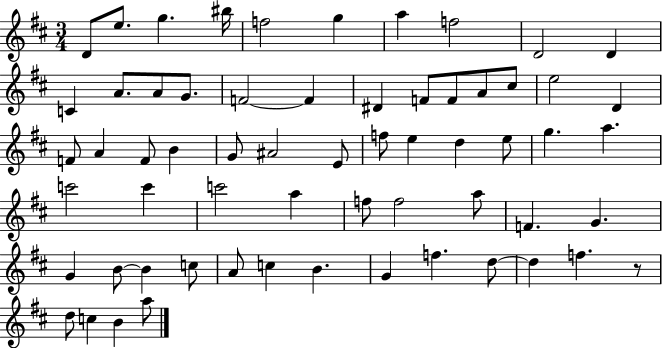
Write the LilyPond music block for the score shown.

{
  \clef treble
  \numericTimeSignature
  \time 3/4
  \key d \major
  d'8 e''8. g''4. bis''16 | f''2 g''4 | a''4 f''2 | d'2 d'4 | \break c'4 a'8. a'8 g'8. | f'2~ f'4 | dis'4 f'8 f'8 a'8 cis''8 | e''2 d'4 | \break f'8 a'4 f'8 b'4 | g'8 ais'2 e'8 | f''8 e''4 d''4 e''8 | g''4. a''4. | \break c'''2 c'''4 | c'''2 a''4 | f''8 f''2 a''8 | f'4. g'4. | \break g'4 b'8~ b'4 c''8 | a'8 c''4 b'4. | g'4 f''4. d''8~ | d''4 f''4. r8 | \break d''8 c''4 b'4 a''8 | \bar "|."
}